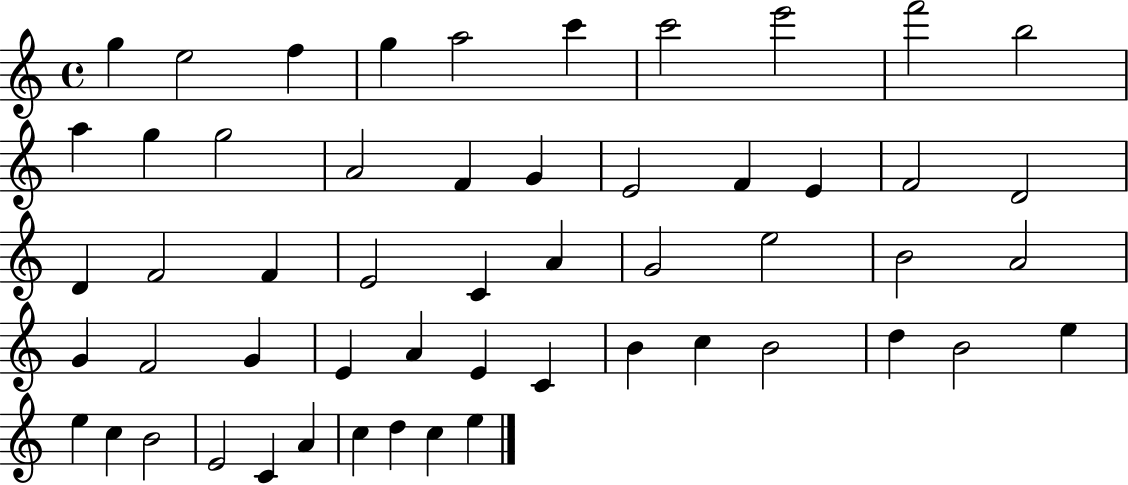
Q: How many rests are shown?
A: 0